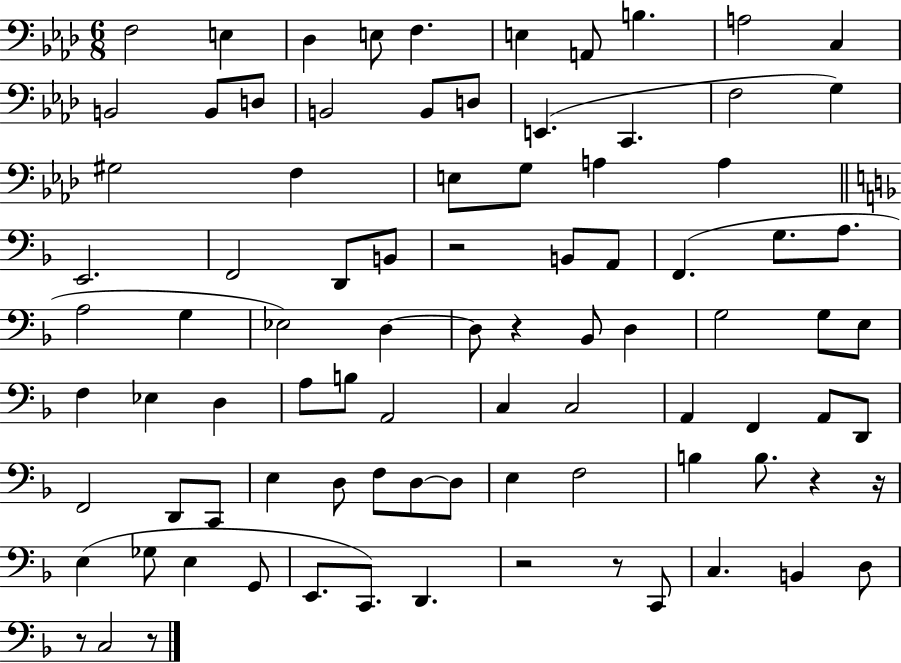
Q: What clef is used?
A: bass